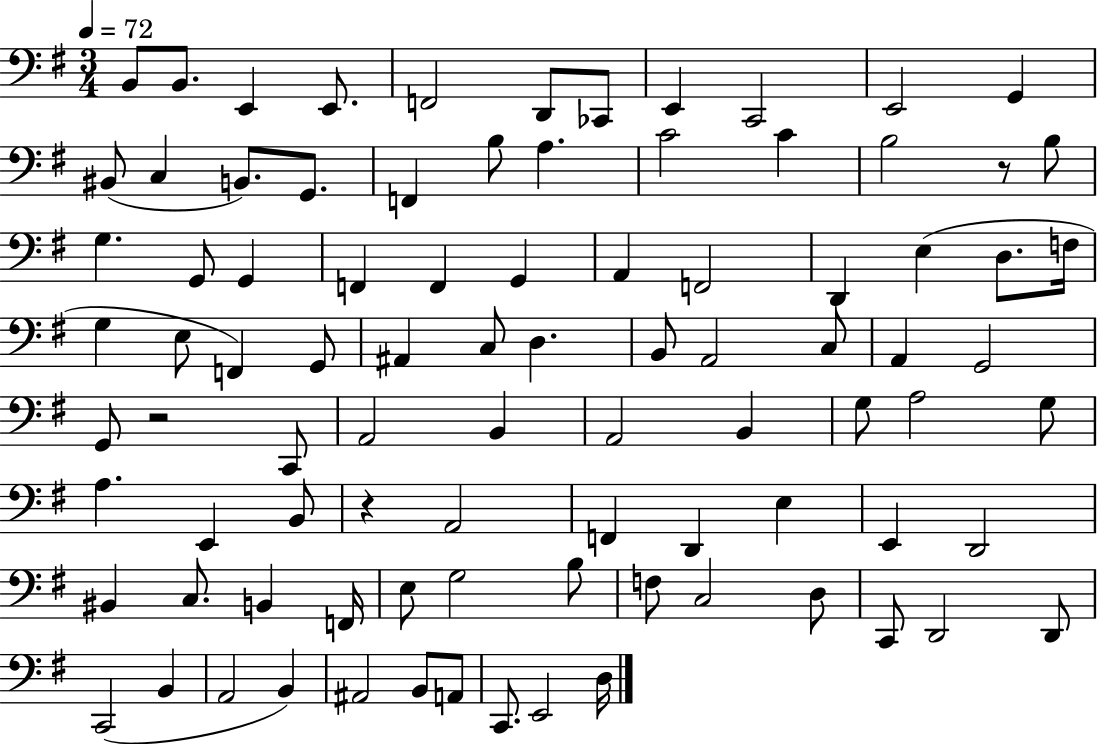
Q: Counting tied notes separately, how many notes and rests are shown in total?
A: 90